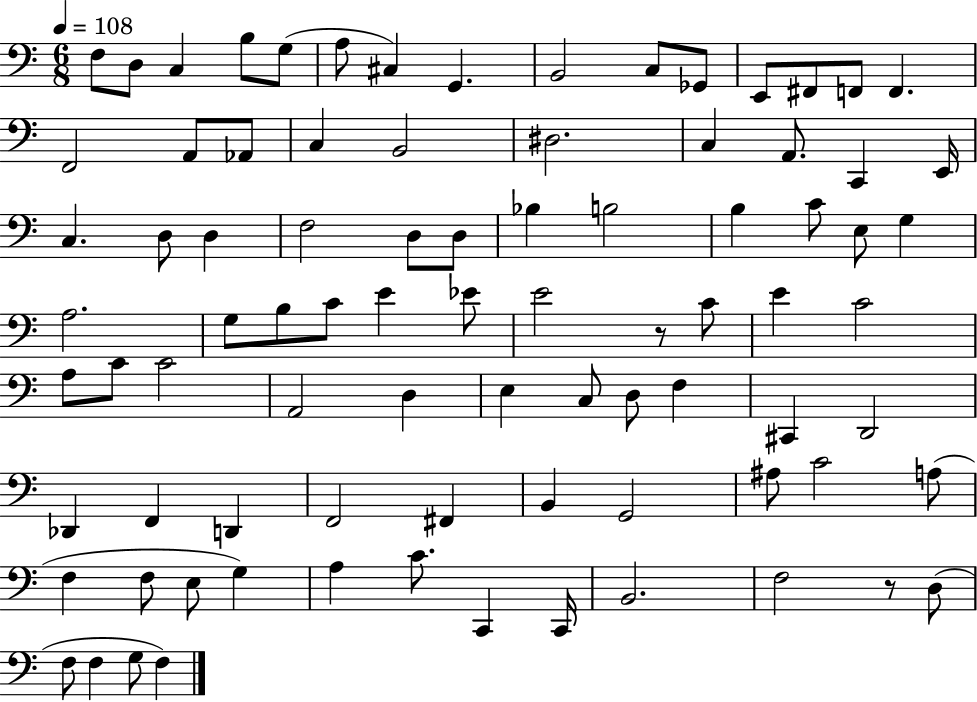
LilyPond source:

{
  \clef bass
  \numericTimeSignature
  \time 6/8
  \key c \major
  \tempo 4 = 108
  f8 d8 c4 b8 g8( | a8 cis4) g,4. | b,2 c8 ges,8 | e,8 fis,8 f,8 f,4. | \break f,2 a,8 aes,8 | c4 b,2 | dis2. | c4 a,8. c,4 e,16 | \break c4. d8 d4 | f2 d8 d8 | bes4 b2 | b4 c'8 e8 g4 | \break a2. | g8 b8 c'8 e'4 ees'8 | e'2 r8 c'8 | e'4 c'2 | \break a8 c'8 c'2 | a,2 d4 | e4 c8 d8 f4 | cis,4 d,2 | \break des,4 f,4 d,4 | f,2 fis,4 | b,4 g,2 | ais8 c'2 a8( | \break f4 f8 e8 g4) | a4 c'8. c,4 c,16 | b,2. | f2 r8 d8( | \break f8 f4 g8 f4) | \bar "|."
}